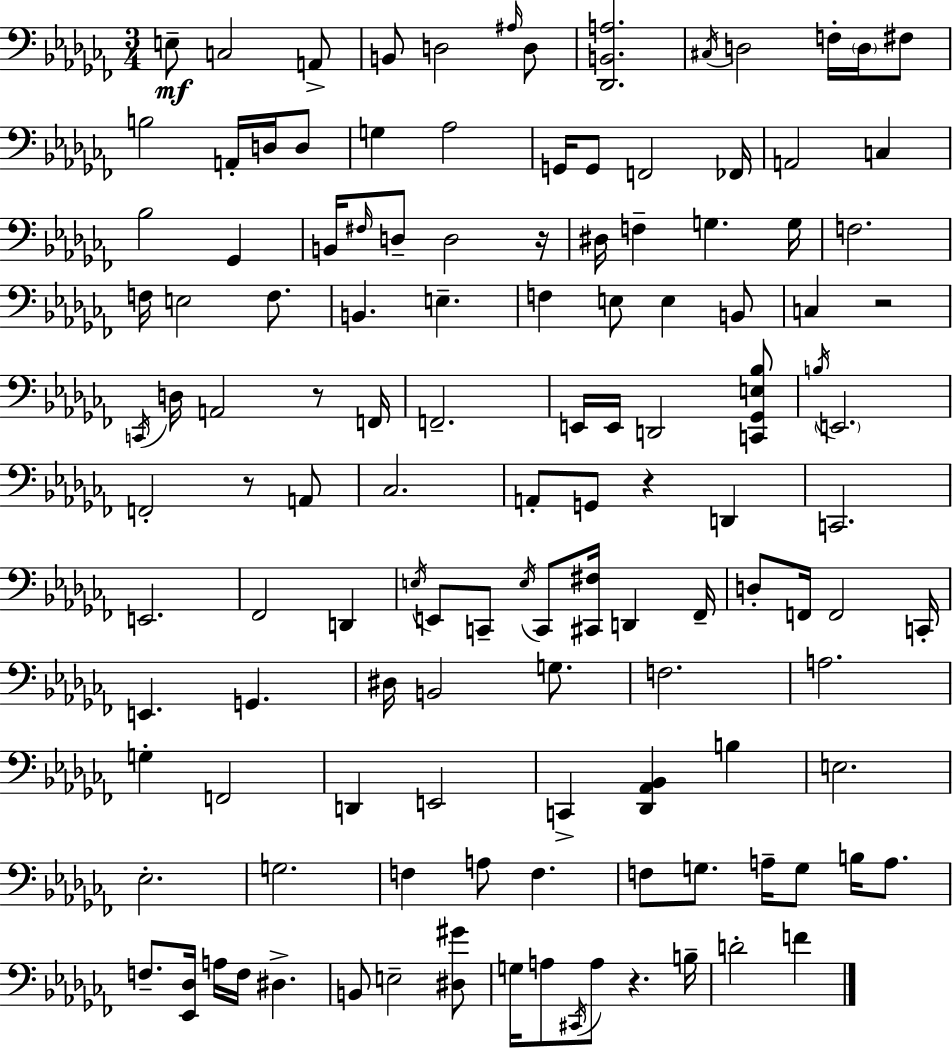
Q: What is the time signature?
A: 3/4